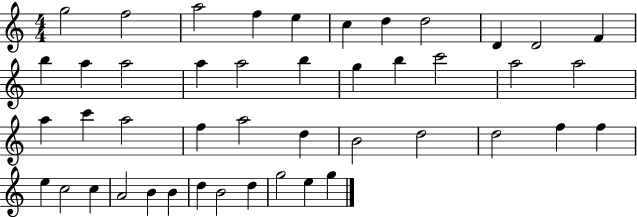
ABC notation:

X:1
T:
M:4/4
L:1/8
K:C
g4 f4 | a4 f2 e2 | c2 d2 d4 | D2 D4 F2 |
b2 a2 a4 | a2 a4 b2 | g2 b2 c'4 | a4 a4 |
a2 c'2 a4 | f2 a4 d2 | B4 d4 | d4 f2 f2 |
e2 c4 c2 | A4 B2 B2 | d2 B4 d2 | g4 e2 g2 |]